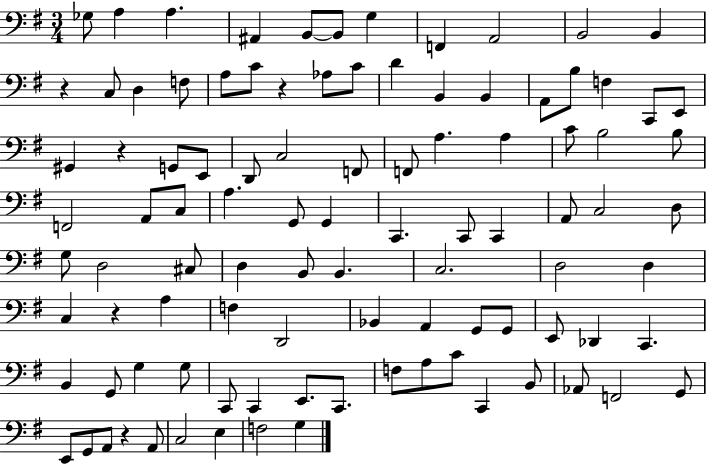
Gb3/e A3/q A3/q. A#2/q B2/e B2/e G3/q F2/q A2/h B2/h B2/q R/q C3/e D3/q F3/e A3/e C4/e R/q Ab3/e C4/e D4/q B2/q B2/q A2/e B3/e F3/q C2/e E2/e G#2/q R/q G2/e E2/e D2/e C3/h F2/e F2/e A3/q. A3/q C4/e B3/h B3/e F2/h A2/e C3/e A3/q. G2/e G2/q C2/q. C2/e C2/q A2/e C3/h D3/e G3/e D3/h C#3/e D3/q B2/e B2/q. C3/h. D3/h D3/q C3/q R/q A3/q F3/q D2/h Bb2/q A2/q G2/e G2/e E2/e Db2/q C2/q. B2/q G2/e G3/q G3/e C2/e C2/q E2/e. C2/e. F3/e A3/e C4/e C2/q B2/e Ab2/e F2/h G2/e E2/e G2/e A2/e R/q A2/e C3/h E3/q F3/h G3/q